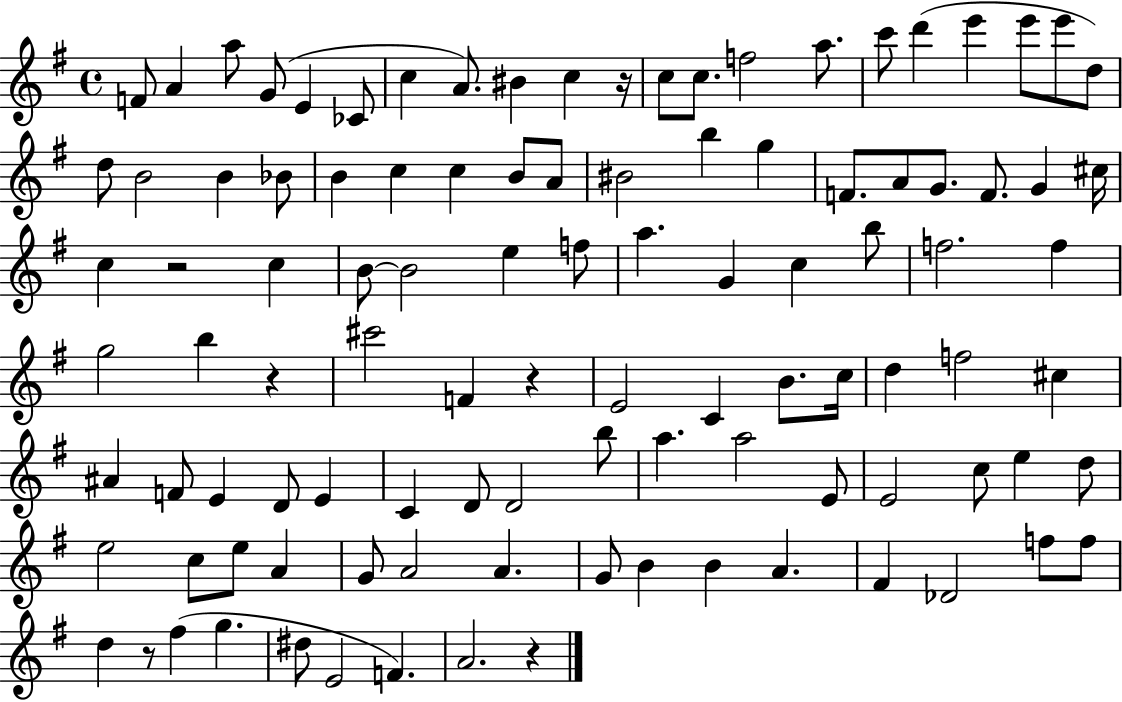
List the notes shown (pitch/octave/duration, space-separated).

F4/e A4/q A5/e G4/e E4/q Cb4/e C5/q A4/e. B#4/q C5/q R/s C5/e C5/e. F5/h A5/e. C6/e D6/q E6/q E6/e E6/e D5/e D5/e B4/h B4/q Bb4/e B4/q C5/q C5/q B4/e A4/e B#4/h B5/q G5/q F4/e. A4/e G4/e. F4/e. G4/q C#5/s C5/q R/h C5/q B4/e B4/h E5/q F5/e A5/q. G4/q C5/q B5/e F5/h. F5/q G5/h B5/q R/q C#6/h F4/q R/q E4/h C4/q B4/e. C5/s D5/q F5/h C#5/q A#4/q F4/e E4/q D4/e E4/q C4/q D4/e D4/h B5/e A5/q. A5/h E4/e E4/h C5/e E5/q D5/e E5/h C5/e E5/e A4/q G4/e A4/h A4/q. G4/e B4/q B4/q A4/q. F#4/q Db4/h F5/e F5/e D5/q R/e F#5/q G5/q. D#5/e E4/h F4/q. A4/h. R/q